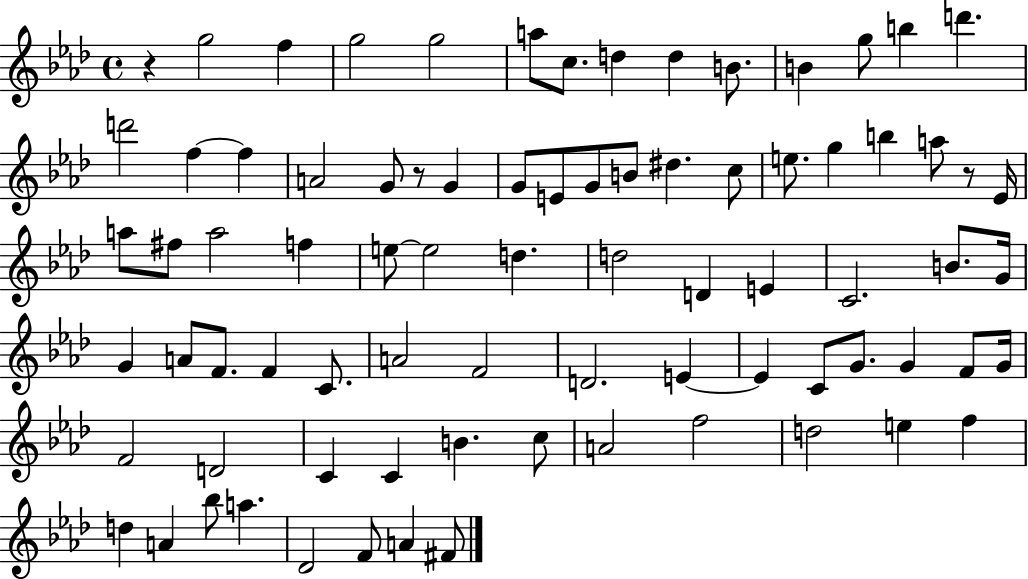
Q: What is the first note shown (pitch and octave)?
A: G5